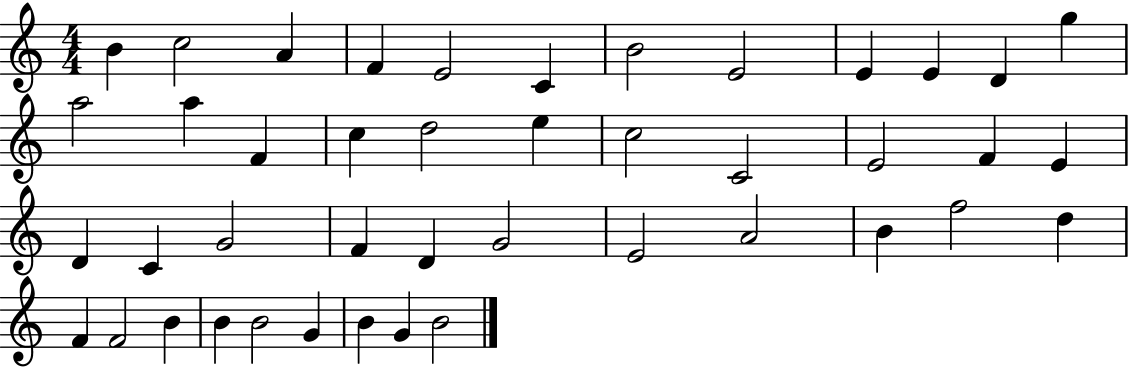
{
  \clef treble
  \numericTimeSignature
  \time 4/4
  \key c \major
  b'4 c''2 a'4 | f'4 e'2 c'4 | b'2 e'2 | e'4 e'4 d'4 g''4 | \break a''2 a''4 f'4 | c''4 d''2 e''4 | c''2 c'2 | e'2 f'4 e'4 | \break d'4 c'4 g'2 | f'4 d'4 g'2 | e'2 a'2 | b'4 f''2 d''4 | \break f'4 f'2 b'4 | b'4 b'2 g'4 | b'4 g'4 b'2 | \bar "|."
}